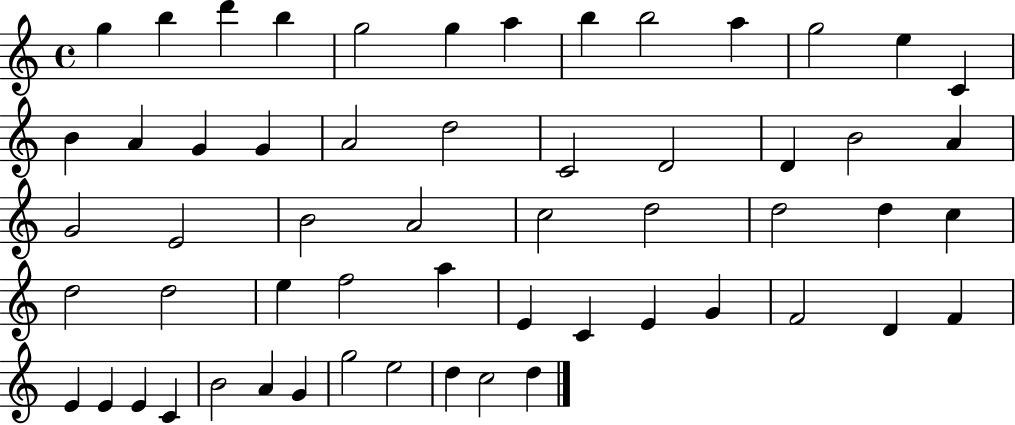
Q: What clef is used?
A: treble